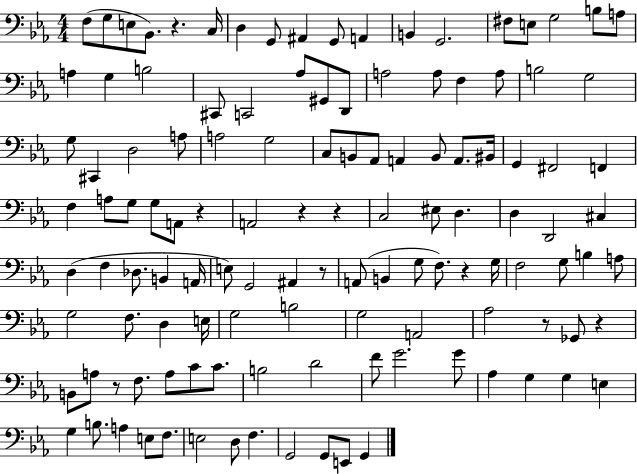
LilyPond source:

{
  \clef bass
  \numericTimeSignature
  \time 4/4
  \key ees \major
  f8( g8 e8 bes,8.) r4. c16 | d4 g,8 ais,4 g,8 a,4 | b,4 g,2. | fis8 e8 g2 b8 a8 | \break a4 g4 b2 | cis,8 c,2 aes8 gis,8 d,8 | a2 a8 f4 a8 | b2 g2 | \break g8 cis,4 d2 a8 | a2 g2 | c8 b,8 aes,8 a,4 b,8 a,8. bis,16 | g,4 fis,2 f,4 | \break f4 a8 g8 g8 a,8 r4 | a,2 r4 r4 | c2 eis8 d4. | d4 d,2 cis4 | \break d4( f4 des8. b,4 a,16 | e8) g,2 ais,4 r8 | a,8( b,4 g8 f8.) r4 g16 | f2 g8 b4 a8 | \break g2 f8. d4 e16 | g2 b2 | g2 a,2 | aes2 r8 ges,8 r4 | \break b,8 a8 r8 f8. a8 c'8 c'8. | b2 d'2 | f'8 g'2. g'8 | aes4 g4 g4 e4 | \break g4 b8. a4 e8 f8. | e2 d8 f4. | g,2 g,8 e,8 g,4 | \bar "|."
}